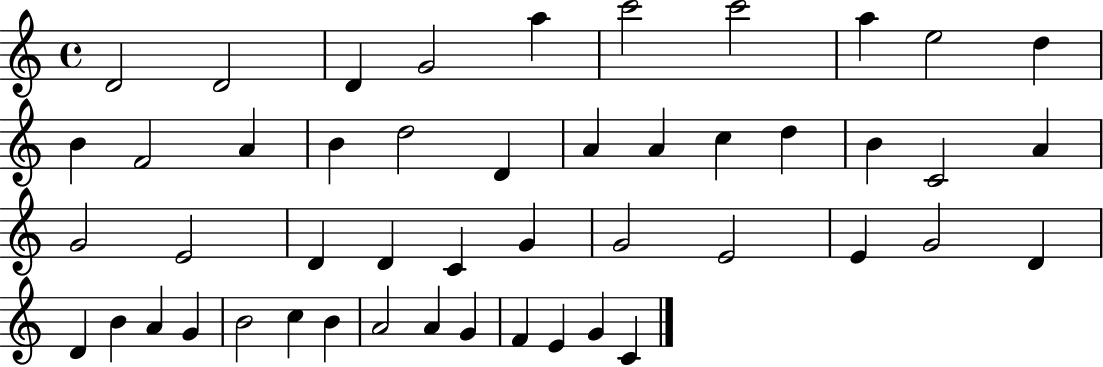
X:1
T:
M:C
L:1/8
K:C
D4 D4 | D2 G4 a2 | c'4 c'4 | a2 e4 d2 |
B2 F4 A2 | B2 d4 D2 | A2 A2 c2 d2 | B2 C4 A2 |
G4 E4 | D2 D2 C2 G2 | G4 E4 | E2 G4 D2 |
D2 B2 A2 G2 | B4 c2 B2 | A4 A2 G2 | F2 E2 G2 C2 |]